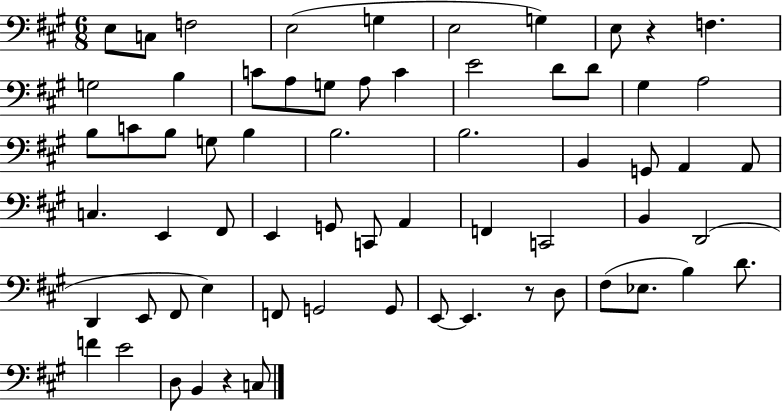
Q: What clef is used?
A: bass